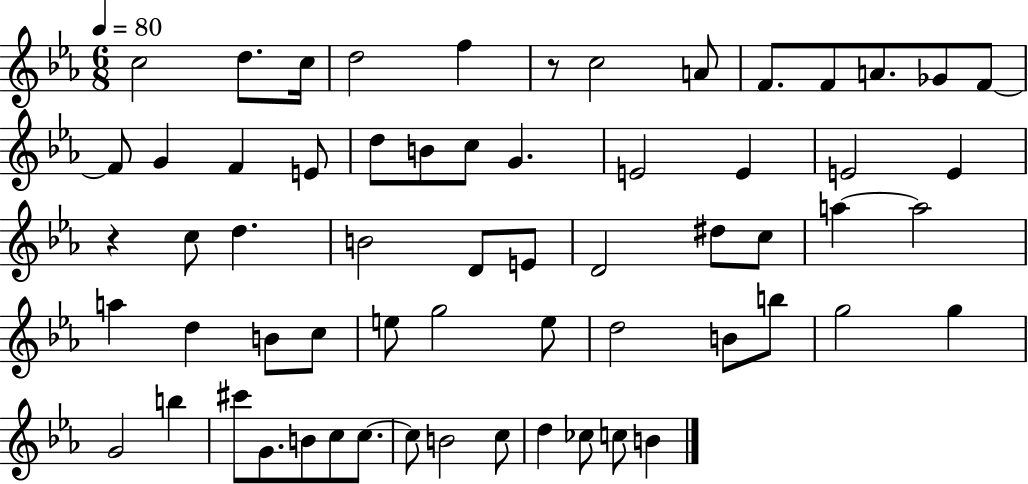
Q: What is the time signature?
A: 6/8